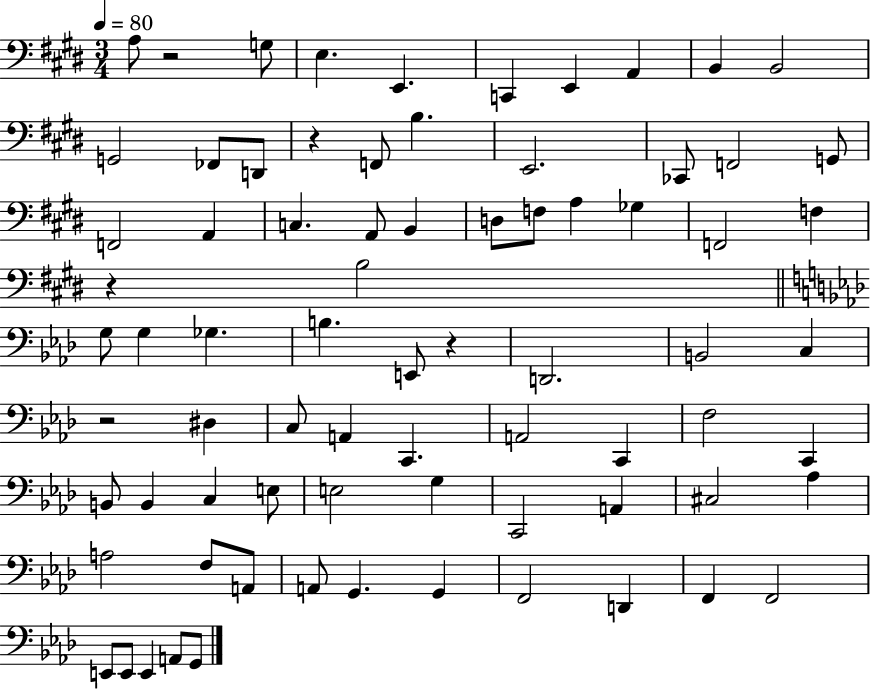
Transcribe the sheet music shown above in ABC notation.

X:1
T:
M:3/4
L:1/8
Q:1/4=80
K:E clef=bass
A, z4 =G, | E,3 E,,3 | =C,,2 E,,2 A,,2 | B,,2 B,,4 |
=G,,4 _F,, =D,, | z2 =F,, B,3 | E,,6 | _C,, =F,,4 =G,, |
=F,,4 A,,2 | =C,3 A,, B,,2 | =D, =F, A,2 _G,2 | =F,,4 =F,2 |
z2 B,4 ||
K:Fm clef=bass
G, G,2 _G,3 | =B,3 =E,, z2 | =D,,6 | =B,,4 C,2 |
z4 ^D,2 | C, =A,,2 C,,3 | =A,,4 C,,2 | F,4 C,,2 |
=B,, =B,,2 C,2 =E, | =E,4 G,2 | C,,4 =A,,2 | ^C,4 A,2 |
=A,4 F, =A,, | =A,, G,,3 G,,2 | F,,4 =D,,2 | F,,2 F,,4 |
=E,, =E,, =E,,2 =A,, G,, |]